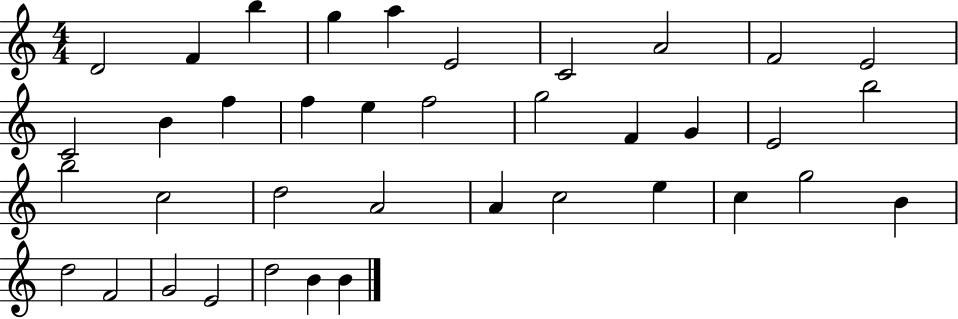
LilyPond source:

{
  \clef treble
  \numericTimeSignature
  \time 4/4
  \key c \major
  d'2 f'4 b''4 | g''4 a''4 e'2 | c'2 a'2 | f'2 e'2 | \break c'2 b'4 f''4 | f''4 e''4 f''2 | g''2 f'4 g'4 | e'2 b''2 | \break b''2 c''2 | d''2 a'2 | a'4 c''2 e''4 | c''4 g''2 b'4 | \break d''2 f'2 | g'2 e'2 | d''2 b'4 b'4 | \bar "|."
}